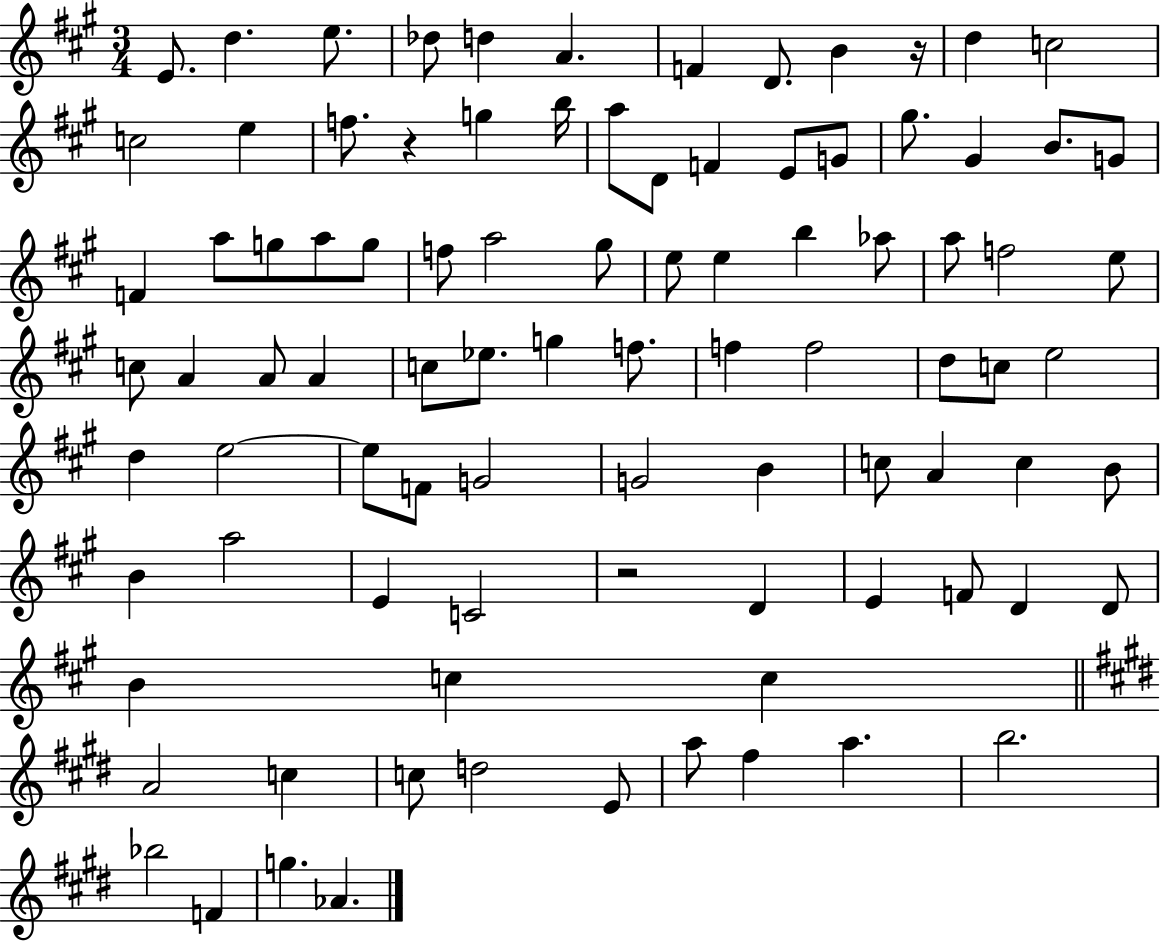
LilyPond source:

{
  \clef treble
  \numericTimeSignature
  \time 3/4
  \key a \major
  e'8. d''4. e''8. | des''8 d''4 a'4. | f'4 d'8. b'4 r16 | d''4 c''2 | \break c''2 e''4 | f''8. r4 g''4 b''16 | a''8 d'8 f'4 e'8 g'8 | gis''8. gis'4 b'8. g'8 | \break f'4 a''8 g''8 a''8 g''8 | f''8 a''2 gis''8 | e''8 e''4 b''4 aes''8 | a''8 f''2 e''8 | \break c''8 a'4 a'8 a'4 | c''8 ees''8. g''4 f''8. | f''4 f''2 | d''8 c''8 e''2 | \break d''4 e''2~ | e''8 f'8 g'2 | g'2 b'4 | c''8 a'4 c''4 b'8 | \break b'4 a''2 | e'4 c'2 | r2 d'4 | e'4 f'8 d'4 d'8 | \break b'4 c''4 c''4 | \bar "||" \break \key e \major a'2 c''4 | c''8 d''2 e'8 | a''8 fis''4 a''4. | b''2. | \break bes''2 f'4 | g''4. aes'4. | \bar "|."
}